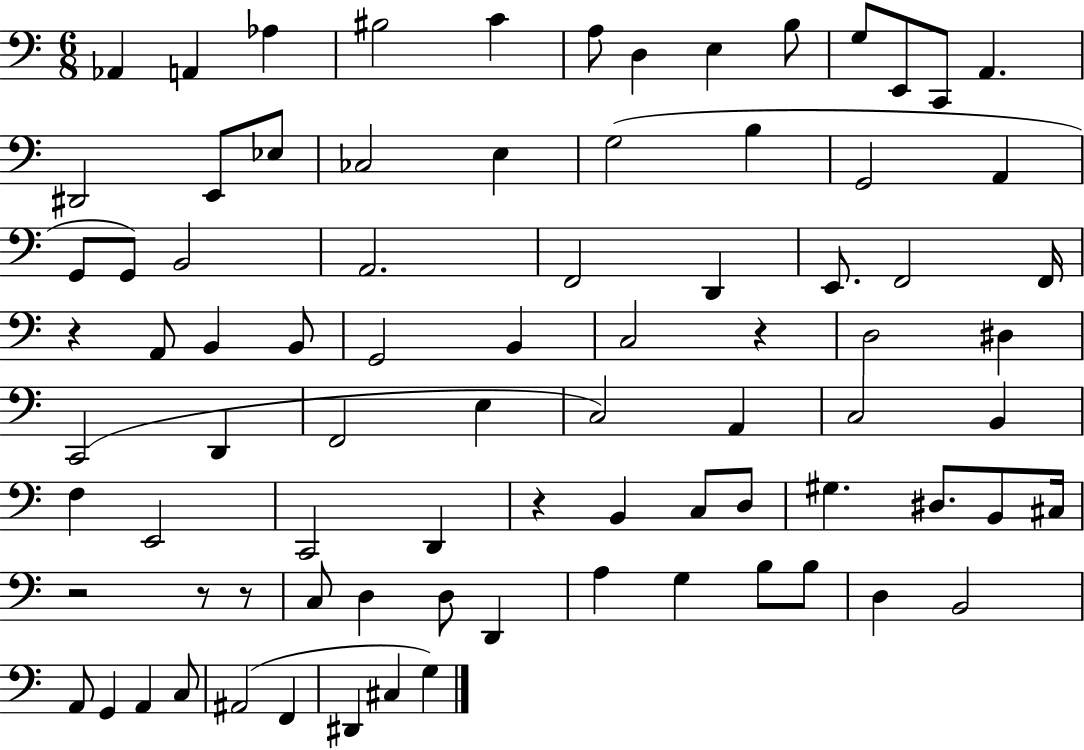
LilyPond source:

{
  \clef bass
  \numericTimeSignature
  \time 6/8
  \key c \major
  aes,4 a,4 aes4 | bis2 c'4 | a8 d4 e4 b8 | g8 e,8 c,8 a,4. | \break dis,2 e,8 ees8 | ces2 e4 | g2( b4 | g,2 a,4 | \break g,8 g,8) b,2 | a,2. | f,2 d,4 | e,8. f,2 f,16 | \break r4 a,8 b,4 b,8 | g,2 b,4 | c2 r4 | d2 dis4 | \break c,2( d,4 | f,2 e4 | c2) a,4 | c2 b,4 | \break f4 e,2 | c,2 d,4 | r4 b,4 c8 d8 | gis4. dis8. b,8 cis16 | \break r2 r8 r8 | c8 d4 d8 d,4 | a4 g4 b8 b8 | d4 b,2 | \break a,8 g,4 a,4 c8 | ais,2( f,4 | dis,4 cis4 g4) | \bar "|."
}